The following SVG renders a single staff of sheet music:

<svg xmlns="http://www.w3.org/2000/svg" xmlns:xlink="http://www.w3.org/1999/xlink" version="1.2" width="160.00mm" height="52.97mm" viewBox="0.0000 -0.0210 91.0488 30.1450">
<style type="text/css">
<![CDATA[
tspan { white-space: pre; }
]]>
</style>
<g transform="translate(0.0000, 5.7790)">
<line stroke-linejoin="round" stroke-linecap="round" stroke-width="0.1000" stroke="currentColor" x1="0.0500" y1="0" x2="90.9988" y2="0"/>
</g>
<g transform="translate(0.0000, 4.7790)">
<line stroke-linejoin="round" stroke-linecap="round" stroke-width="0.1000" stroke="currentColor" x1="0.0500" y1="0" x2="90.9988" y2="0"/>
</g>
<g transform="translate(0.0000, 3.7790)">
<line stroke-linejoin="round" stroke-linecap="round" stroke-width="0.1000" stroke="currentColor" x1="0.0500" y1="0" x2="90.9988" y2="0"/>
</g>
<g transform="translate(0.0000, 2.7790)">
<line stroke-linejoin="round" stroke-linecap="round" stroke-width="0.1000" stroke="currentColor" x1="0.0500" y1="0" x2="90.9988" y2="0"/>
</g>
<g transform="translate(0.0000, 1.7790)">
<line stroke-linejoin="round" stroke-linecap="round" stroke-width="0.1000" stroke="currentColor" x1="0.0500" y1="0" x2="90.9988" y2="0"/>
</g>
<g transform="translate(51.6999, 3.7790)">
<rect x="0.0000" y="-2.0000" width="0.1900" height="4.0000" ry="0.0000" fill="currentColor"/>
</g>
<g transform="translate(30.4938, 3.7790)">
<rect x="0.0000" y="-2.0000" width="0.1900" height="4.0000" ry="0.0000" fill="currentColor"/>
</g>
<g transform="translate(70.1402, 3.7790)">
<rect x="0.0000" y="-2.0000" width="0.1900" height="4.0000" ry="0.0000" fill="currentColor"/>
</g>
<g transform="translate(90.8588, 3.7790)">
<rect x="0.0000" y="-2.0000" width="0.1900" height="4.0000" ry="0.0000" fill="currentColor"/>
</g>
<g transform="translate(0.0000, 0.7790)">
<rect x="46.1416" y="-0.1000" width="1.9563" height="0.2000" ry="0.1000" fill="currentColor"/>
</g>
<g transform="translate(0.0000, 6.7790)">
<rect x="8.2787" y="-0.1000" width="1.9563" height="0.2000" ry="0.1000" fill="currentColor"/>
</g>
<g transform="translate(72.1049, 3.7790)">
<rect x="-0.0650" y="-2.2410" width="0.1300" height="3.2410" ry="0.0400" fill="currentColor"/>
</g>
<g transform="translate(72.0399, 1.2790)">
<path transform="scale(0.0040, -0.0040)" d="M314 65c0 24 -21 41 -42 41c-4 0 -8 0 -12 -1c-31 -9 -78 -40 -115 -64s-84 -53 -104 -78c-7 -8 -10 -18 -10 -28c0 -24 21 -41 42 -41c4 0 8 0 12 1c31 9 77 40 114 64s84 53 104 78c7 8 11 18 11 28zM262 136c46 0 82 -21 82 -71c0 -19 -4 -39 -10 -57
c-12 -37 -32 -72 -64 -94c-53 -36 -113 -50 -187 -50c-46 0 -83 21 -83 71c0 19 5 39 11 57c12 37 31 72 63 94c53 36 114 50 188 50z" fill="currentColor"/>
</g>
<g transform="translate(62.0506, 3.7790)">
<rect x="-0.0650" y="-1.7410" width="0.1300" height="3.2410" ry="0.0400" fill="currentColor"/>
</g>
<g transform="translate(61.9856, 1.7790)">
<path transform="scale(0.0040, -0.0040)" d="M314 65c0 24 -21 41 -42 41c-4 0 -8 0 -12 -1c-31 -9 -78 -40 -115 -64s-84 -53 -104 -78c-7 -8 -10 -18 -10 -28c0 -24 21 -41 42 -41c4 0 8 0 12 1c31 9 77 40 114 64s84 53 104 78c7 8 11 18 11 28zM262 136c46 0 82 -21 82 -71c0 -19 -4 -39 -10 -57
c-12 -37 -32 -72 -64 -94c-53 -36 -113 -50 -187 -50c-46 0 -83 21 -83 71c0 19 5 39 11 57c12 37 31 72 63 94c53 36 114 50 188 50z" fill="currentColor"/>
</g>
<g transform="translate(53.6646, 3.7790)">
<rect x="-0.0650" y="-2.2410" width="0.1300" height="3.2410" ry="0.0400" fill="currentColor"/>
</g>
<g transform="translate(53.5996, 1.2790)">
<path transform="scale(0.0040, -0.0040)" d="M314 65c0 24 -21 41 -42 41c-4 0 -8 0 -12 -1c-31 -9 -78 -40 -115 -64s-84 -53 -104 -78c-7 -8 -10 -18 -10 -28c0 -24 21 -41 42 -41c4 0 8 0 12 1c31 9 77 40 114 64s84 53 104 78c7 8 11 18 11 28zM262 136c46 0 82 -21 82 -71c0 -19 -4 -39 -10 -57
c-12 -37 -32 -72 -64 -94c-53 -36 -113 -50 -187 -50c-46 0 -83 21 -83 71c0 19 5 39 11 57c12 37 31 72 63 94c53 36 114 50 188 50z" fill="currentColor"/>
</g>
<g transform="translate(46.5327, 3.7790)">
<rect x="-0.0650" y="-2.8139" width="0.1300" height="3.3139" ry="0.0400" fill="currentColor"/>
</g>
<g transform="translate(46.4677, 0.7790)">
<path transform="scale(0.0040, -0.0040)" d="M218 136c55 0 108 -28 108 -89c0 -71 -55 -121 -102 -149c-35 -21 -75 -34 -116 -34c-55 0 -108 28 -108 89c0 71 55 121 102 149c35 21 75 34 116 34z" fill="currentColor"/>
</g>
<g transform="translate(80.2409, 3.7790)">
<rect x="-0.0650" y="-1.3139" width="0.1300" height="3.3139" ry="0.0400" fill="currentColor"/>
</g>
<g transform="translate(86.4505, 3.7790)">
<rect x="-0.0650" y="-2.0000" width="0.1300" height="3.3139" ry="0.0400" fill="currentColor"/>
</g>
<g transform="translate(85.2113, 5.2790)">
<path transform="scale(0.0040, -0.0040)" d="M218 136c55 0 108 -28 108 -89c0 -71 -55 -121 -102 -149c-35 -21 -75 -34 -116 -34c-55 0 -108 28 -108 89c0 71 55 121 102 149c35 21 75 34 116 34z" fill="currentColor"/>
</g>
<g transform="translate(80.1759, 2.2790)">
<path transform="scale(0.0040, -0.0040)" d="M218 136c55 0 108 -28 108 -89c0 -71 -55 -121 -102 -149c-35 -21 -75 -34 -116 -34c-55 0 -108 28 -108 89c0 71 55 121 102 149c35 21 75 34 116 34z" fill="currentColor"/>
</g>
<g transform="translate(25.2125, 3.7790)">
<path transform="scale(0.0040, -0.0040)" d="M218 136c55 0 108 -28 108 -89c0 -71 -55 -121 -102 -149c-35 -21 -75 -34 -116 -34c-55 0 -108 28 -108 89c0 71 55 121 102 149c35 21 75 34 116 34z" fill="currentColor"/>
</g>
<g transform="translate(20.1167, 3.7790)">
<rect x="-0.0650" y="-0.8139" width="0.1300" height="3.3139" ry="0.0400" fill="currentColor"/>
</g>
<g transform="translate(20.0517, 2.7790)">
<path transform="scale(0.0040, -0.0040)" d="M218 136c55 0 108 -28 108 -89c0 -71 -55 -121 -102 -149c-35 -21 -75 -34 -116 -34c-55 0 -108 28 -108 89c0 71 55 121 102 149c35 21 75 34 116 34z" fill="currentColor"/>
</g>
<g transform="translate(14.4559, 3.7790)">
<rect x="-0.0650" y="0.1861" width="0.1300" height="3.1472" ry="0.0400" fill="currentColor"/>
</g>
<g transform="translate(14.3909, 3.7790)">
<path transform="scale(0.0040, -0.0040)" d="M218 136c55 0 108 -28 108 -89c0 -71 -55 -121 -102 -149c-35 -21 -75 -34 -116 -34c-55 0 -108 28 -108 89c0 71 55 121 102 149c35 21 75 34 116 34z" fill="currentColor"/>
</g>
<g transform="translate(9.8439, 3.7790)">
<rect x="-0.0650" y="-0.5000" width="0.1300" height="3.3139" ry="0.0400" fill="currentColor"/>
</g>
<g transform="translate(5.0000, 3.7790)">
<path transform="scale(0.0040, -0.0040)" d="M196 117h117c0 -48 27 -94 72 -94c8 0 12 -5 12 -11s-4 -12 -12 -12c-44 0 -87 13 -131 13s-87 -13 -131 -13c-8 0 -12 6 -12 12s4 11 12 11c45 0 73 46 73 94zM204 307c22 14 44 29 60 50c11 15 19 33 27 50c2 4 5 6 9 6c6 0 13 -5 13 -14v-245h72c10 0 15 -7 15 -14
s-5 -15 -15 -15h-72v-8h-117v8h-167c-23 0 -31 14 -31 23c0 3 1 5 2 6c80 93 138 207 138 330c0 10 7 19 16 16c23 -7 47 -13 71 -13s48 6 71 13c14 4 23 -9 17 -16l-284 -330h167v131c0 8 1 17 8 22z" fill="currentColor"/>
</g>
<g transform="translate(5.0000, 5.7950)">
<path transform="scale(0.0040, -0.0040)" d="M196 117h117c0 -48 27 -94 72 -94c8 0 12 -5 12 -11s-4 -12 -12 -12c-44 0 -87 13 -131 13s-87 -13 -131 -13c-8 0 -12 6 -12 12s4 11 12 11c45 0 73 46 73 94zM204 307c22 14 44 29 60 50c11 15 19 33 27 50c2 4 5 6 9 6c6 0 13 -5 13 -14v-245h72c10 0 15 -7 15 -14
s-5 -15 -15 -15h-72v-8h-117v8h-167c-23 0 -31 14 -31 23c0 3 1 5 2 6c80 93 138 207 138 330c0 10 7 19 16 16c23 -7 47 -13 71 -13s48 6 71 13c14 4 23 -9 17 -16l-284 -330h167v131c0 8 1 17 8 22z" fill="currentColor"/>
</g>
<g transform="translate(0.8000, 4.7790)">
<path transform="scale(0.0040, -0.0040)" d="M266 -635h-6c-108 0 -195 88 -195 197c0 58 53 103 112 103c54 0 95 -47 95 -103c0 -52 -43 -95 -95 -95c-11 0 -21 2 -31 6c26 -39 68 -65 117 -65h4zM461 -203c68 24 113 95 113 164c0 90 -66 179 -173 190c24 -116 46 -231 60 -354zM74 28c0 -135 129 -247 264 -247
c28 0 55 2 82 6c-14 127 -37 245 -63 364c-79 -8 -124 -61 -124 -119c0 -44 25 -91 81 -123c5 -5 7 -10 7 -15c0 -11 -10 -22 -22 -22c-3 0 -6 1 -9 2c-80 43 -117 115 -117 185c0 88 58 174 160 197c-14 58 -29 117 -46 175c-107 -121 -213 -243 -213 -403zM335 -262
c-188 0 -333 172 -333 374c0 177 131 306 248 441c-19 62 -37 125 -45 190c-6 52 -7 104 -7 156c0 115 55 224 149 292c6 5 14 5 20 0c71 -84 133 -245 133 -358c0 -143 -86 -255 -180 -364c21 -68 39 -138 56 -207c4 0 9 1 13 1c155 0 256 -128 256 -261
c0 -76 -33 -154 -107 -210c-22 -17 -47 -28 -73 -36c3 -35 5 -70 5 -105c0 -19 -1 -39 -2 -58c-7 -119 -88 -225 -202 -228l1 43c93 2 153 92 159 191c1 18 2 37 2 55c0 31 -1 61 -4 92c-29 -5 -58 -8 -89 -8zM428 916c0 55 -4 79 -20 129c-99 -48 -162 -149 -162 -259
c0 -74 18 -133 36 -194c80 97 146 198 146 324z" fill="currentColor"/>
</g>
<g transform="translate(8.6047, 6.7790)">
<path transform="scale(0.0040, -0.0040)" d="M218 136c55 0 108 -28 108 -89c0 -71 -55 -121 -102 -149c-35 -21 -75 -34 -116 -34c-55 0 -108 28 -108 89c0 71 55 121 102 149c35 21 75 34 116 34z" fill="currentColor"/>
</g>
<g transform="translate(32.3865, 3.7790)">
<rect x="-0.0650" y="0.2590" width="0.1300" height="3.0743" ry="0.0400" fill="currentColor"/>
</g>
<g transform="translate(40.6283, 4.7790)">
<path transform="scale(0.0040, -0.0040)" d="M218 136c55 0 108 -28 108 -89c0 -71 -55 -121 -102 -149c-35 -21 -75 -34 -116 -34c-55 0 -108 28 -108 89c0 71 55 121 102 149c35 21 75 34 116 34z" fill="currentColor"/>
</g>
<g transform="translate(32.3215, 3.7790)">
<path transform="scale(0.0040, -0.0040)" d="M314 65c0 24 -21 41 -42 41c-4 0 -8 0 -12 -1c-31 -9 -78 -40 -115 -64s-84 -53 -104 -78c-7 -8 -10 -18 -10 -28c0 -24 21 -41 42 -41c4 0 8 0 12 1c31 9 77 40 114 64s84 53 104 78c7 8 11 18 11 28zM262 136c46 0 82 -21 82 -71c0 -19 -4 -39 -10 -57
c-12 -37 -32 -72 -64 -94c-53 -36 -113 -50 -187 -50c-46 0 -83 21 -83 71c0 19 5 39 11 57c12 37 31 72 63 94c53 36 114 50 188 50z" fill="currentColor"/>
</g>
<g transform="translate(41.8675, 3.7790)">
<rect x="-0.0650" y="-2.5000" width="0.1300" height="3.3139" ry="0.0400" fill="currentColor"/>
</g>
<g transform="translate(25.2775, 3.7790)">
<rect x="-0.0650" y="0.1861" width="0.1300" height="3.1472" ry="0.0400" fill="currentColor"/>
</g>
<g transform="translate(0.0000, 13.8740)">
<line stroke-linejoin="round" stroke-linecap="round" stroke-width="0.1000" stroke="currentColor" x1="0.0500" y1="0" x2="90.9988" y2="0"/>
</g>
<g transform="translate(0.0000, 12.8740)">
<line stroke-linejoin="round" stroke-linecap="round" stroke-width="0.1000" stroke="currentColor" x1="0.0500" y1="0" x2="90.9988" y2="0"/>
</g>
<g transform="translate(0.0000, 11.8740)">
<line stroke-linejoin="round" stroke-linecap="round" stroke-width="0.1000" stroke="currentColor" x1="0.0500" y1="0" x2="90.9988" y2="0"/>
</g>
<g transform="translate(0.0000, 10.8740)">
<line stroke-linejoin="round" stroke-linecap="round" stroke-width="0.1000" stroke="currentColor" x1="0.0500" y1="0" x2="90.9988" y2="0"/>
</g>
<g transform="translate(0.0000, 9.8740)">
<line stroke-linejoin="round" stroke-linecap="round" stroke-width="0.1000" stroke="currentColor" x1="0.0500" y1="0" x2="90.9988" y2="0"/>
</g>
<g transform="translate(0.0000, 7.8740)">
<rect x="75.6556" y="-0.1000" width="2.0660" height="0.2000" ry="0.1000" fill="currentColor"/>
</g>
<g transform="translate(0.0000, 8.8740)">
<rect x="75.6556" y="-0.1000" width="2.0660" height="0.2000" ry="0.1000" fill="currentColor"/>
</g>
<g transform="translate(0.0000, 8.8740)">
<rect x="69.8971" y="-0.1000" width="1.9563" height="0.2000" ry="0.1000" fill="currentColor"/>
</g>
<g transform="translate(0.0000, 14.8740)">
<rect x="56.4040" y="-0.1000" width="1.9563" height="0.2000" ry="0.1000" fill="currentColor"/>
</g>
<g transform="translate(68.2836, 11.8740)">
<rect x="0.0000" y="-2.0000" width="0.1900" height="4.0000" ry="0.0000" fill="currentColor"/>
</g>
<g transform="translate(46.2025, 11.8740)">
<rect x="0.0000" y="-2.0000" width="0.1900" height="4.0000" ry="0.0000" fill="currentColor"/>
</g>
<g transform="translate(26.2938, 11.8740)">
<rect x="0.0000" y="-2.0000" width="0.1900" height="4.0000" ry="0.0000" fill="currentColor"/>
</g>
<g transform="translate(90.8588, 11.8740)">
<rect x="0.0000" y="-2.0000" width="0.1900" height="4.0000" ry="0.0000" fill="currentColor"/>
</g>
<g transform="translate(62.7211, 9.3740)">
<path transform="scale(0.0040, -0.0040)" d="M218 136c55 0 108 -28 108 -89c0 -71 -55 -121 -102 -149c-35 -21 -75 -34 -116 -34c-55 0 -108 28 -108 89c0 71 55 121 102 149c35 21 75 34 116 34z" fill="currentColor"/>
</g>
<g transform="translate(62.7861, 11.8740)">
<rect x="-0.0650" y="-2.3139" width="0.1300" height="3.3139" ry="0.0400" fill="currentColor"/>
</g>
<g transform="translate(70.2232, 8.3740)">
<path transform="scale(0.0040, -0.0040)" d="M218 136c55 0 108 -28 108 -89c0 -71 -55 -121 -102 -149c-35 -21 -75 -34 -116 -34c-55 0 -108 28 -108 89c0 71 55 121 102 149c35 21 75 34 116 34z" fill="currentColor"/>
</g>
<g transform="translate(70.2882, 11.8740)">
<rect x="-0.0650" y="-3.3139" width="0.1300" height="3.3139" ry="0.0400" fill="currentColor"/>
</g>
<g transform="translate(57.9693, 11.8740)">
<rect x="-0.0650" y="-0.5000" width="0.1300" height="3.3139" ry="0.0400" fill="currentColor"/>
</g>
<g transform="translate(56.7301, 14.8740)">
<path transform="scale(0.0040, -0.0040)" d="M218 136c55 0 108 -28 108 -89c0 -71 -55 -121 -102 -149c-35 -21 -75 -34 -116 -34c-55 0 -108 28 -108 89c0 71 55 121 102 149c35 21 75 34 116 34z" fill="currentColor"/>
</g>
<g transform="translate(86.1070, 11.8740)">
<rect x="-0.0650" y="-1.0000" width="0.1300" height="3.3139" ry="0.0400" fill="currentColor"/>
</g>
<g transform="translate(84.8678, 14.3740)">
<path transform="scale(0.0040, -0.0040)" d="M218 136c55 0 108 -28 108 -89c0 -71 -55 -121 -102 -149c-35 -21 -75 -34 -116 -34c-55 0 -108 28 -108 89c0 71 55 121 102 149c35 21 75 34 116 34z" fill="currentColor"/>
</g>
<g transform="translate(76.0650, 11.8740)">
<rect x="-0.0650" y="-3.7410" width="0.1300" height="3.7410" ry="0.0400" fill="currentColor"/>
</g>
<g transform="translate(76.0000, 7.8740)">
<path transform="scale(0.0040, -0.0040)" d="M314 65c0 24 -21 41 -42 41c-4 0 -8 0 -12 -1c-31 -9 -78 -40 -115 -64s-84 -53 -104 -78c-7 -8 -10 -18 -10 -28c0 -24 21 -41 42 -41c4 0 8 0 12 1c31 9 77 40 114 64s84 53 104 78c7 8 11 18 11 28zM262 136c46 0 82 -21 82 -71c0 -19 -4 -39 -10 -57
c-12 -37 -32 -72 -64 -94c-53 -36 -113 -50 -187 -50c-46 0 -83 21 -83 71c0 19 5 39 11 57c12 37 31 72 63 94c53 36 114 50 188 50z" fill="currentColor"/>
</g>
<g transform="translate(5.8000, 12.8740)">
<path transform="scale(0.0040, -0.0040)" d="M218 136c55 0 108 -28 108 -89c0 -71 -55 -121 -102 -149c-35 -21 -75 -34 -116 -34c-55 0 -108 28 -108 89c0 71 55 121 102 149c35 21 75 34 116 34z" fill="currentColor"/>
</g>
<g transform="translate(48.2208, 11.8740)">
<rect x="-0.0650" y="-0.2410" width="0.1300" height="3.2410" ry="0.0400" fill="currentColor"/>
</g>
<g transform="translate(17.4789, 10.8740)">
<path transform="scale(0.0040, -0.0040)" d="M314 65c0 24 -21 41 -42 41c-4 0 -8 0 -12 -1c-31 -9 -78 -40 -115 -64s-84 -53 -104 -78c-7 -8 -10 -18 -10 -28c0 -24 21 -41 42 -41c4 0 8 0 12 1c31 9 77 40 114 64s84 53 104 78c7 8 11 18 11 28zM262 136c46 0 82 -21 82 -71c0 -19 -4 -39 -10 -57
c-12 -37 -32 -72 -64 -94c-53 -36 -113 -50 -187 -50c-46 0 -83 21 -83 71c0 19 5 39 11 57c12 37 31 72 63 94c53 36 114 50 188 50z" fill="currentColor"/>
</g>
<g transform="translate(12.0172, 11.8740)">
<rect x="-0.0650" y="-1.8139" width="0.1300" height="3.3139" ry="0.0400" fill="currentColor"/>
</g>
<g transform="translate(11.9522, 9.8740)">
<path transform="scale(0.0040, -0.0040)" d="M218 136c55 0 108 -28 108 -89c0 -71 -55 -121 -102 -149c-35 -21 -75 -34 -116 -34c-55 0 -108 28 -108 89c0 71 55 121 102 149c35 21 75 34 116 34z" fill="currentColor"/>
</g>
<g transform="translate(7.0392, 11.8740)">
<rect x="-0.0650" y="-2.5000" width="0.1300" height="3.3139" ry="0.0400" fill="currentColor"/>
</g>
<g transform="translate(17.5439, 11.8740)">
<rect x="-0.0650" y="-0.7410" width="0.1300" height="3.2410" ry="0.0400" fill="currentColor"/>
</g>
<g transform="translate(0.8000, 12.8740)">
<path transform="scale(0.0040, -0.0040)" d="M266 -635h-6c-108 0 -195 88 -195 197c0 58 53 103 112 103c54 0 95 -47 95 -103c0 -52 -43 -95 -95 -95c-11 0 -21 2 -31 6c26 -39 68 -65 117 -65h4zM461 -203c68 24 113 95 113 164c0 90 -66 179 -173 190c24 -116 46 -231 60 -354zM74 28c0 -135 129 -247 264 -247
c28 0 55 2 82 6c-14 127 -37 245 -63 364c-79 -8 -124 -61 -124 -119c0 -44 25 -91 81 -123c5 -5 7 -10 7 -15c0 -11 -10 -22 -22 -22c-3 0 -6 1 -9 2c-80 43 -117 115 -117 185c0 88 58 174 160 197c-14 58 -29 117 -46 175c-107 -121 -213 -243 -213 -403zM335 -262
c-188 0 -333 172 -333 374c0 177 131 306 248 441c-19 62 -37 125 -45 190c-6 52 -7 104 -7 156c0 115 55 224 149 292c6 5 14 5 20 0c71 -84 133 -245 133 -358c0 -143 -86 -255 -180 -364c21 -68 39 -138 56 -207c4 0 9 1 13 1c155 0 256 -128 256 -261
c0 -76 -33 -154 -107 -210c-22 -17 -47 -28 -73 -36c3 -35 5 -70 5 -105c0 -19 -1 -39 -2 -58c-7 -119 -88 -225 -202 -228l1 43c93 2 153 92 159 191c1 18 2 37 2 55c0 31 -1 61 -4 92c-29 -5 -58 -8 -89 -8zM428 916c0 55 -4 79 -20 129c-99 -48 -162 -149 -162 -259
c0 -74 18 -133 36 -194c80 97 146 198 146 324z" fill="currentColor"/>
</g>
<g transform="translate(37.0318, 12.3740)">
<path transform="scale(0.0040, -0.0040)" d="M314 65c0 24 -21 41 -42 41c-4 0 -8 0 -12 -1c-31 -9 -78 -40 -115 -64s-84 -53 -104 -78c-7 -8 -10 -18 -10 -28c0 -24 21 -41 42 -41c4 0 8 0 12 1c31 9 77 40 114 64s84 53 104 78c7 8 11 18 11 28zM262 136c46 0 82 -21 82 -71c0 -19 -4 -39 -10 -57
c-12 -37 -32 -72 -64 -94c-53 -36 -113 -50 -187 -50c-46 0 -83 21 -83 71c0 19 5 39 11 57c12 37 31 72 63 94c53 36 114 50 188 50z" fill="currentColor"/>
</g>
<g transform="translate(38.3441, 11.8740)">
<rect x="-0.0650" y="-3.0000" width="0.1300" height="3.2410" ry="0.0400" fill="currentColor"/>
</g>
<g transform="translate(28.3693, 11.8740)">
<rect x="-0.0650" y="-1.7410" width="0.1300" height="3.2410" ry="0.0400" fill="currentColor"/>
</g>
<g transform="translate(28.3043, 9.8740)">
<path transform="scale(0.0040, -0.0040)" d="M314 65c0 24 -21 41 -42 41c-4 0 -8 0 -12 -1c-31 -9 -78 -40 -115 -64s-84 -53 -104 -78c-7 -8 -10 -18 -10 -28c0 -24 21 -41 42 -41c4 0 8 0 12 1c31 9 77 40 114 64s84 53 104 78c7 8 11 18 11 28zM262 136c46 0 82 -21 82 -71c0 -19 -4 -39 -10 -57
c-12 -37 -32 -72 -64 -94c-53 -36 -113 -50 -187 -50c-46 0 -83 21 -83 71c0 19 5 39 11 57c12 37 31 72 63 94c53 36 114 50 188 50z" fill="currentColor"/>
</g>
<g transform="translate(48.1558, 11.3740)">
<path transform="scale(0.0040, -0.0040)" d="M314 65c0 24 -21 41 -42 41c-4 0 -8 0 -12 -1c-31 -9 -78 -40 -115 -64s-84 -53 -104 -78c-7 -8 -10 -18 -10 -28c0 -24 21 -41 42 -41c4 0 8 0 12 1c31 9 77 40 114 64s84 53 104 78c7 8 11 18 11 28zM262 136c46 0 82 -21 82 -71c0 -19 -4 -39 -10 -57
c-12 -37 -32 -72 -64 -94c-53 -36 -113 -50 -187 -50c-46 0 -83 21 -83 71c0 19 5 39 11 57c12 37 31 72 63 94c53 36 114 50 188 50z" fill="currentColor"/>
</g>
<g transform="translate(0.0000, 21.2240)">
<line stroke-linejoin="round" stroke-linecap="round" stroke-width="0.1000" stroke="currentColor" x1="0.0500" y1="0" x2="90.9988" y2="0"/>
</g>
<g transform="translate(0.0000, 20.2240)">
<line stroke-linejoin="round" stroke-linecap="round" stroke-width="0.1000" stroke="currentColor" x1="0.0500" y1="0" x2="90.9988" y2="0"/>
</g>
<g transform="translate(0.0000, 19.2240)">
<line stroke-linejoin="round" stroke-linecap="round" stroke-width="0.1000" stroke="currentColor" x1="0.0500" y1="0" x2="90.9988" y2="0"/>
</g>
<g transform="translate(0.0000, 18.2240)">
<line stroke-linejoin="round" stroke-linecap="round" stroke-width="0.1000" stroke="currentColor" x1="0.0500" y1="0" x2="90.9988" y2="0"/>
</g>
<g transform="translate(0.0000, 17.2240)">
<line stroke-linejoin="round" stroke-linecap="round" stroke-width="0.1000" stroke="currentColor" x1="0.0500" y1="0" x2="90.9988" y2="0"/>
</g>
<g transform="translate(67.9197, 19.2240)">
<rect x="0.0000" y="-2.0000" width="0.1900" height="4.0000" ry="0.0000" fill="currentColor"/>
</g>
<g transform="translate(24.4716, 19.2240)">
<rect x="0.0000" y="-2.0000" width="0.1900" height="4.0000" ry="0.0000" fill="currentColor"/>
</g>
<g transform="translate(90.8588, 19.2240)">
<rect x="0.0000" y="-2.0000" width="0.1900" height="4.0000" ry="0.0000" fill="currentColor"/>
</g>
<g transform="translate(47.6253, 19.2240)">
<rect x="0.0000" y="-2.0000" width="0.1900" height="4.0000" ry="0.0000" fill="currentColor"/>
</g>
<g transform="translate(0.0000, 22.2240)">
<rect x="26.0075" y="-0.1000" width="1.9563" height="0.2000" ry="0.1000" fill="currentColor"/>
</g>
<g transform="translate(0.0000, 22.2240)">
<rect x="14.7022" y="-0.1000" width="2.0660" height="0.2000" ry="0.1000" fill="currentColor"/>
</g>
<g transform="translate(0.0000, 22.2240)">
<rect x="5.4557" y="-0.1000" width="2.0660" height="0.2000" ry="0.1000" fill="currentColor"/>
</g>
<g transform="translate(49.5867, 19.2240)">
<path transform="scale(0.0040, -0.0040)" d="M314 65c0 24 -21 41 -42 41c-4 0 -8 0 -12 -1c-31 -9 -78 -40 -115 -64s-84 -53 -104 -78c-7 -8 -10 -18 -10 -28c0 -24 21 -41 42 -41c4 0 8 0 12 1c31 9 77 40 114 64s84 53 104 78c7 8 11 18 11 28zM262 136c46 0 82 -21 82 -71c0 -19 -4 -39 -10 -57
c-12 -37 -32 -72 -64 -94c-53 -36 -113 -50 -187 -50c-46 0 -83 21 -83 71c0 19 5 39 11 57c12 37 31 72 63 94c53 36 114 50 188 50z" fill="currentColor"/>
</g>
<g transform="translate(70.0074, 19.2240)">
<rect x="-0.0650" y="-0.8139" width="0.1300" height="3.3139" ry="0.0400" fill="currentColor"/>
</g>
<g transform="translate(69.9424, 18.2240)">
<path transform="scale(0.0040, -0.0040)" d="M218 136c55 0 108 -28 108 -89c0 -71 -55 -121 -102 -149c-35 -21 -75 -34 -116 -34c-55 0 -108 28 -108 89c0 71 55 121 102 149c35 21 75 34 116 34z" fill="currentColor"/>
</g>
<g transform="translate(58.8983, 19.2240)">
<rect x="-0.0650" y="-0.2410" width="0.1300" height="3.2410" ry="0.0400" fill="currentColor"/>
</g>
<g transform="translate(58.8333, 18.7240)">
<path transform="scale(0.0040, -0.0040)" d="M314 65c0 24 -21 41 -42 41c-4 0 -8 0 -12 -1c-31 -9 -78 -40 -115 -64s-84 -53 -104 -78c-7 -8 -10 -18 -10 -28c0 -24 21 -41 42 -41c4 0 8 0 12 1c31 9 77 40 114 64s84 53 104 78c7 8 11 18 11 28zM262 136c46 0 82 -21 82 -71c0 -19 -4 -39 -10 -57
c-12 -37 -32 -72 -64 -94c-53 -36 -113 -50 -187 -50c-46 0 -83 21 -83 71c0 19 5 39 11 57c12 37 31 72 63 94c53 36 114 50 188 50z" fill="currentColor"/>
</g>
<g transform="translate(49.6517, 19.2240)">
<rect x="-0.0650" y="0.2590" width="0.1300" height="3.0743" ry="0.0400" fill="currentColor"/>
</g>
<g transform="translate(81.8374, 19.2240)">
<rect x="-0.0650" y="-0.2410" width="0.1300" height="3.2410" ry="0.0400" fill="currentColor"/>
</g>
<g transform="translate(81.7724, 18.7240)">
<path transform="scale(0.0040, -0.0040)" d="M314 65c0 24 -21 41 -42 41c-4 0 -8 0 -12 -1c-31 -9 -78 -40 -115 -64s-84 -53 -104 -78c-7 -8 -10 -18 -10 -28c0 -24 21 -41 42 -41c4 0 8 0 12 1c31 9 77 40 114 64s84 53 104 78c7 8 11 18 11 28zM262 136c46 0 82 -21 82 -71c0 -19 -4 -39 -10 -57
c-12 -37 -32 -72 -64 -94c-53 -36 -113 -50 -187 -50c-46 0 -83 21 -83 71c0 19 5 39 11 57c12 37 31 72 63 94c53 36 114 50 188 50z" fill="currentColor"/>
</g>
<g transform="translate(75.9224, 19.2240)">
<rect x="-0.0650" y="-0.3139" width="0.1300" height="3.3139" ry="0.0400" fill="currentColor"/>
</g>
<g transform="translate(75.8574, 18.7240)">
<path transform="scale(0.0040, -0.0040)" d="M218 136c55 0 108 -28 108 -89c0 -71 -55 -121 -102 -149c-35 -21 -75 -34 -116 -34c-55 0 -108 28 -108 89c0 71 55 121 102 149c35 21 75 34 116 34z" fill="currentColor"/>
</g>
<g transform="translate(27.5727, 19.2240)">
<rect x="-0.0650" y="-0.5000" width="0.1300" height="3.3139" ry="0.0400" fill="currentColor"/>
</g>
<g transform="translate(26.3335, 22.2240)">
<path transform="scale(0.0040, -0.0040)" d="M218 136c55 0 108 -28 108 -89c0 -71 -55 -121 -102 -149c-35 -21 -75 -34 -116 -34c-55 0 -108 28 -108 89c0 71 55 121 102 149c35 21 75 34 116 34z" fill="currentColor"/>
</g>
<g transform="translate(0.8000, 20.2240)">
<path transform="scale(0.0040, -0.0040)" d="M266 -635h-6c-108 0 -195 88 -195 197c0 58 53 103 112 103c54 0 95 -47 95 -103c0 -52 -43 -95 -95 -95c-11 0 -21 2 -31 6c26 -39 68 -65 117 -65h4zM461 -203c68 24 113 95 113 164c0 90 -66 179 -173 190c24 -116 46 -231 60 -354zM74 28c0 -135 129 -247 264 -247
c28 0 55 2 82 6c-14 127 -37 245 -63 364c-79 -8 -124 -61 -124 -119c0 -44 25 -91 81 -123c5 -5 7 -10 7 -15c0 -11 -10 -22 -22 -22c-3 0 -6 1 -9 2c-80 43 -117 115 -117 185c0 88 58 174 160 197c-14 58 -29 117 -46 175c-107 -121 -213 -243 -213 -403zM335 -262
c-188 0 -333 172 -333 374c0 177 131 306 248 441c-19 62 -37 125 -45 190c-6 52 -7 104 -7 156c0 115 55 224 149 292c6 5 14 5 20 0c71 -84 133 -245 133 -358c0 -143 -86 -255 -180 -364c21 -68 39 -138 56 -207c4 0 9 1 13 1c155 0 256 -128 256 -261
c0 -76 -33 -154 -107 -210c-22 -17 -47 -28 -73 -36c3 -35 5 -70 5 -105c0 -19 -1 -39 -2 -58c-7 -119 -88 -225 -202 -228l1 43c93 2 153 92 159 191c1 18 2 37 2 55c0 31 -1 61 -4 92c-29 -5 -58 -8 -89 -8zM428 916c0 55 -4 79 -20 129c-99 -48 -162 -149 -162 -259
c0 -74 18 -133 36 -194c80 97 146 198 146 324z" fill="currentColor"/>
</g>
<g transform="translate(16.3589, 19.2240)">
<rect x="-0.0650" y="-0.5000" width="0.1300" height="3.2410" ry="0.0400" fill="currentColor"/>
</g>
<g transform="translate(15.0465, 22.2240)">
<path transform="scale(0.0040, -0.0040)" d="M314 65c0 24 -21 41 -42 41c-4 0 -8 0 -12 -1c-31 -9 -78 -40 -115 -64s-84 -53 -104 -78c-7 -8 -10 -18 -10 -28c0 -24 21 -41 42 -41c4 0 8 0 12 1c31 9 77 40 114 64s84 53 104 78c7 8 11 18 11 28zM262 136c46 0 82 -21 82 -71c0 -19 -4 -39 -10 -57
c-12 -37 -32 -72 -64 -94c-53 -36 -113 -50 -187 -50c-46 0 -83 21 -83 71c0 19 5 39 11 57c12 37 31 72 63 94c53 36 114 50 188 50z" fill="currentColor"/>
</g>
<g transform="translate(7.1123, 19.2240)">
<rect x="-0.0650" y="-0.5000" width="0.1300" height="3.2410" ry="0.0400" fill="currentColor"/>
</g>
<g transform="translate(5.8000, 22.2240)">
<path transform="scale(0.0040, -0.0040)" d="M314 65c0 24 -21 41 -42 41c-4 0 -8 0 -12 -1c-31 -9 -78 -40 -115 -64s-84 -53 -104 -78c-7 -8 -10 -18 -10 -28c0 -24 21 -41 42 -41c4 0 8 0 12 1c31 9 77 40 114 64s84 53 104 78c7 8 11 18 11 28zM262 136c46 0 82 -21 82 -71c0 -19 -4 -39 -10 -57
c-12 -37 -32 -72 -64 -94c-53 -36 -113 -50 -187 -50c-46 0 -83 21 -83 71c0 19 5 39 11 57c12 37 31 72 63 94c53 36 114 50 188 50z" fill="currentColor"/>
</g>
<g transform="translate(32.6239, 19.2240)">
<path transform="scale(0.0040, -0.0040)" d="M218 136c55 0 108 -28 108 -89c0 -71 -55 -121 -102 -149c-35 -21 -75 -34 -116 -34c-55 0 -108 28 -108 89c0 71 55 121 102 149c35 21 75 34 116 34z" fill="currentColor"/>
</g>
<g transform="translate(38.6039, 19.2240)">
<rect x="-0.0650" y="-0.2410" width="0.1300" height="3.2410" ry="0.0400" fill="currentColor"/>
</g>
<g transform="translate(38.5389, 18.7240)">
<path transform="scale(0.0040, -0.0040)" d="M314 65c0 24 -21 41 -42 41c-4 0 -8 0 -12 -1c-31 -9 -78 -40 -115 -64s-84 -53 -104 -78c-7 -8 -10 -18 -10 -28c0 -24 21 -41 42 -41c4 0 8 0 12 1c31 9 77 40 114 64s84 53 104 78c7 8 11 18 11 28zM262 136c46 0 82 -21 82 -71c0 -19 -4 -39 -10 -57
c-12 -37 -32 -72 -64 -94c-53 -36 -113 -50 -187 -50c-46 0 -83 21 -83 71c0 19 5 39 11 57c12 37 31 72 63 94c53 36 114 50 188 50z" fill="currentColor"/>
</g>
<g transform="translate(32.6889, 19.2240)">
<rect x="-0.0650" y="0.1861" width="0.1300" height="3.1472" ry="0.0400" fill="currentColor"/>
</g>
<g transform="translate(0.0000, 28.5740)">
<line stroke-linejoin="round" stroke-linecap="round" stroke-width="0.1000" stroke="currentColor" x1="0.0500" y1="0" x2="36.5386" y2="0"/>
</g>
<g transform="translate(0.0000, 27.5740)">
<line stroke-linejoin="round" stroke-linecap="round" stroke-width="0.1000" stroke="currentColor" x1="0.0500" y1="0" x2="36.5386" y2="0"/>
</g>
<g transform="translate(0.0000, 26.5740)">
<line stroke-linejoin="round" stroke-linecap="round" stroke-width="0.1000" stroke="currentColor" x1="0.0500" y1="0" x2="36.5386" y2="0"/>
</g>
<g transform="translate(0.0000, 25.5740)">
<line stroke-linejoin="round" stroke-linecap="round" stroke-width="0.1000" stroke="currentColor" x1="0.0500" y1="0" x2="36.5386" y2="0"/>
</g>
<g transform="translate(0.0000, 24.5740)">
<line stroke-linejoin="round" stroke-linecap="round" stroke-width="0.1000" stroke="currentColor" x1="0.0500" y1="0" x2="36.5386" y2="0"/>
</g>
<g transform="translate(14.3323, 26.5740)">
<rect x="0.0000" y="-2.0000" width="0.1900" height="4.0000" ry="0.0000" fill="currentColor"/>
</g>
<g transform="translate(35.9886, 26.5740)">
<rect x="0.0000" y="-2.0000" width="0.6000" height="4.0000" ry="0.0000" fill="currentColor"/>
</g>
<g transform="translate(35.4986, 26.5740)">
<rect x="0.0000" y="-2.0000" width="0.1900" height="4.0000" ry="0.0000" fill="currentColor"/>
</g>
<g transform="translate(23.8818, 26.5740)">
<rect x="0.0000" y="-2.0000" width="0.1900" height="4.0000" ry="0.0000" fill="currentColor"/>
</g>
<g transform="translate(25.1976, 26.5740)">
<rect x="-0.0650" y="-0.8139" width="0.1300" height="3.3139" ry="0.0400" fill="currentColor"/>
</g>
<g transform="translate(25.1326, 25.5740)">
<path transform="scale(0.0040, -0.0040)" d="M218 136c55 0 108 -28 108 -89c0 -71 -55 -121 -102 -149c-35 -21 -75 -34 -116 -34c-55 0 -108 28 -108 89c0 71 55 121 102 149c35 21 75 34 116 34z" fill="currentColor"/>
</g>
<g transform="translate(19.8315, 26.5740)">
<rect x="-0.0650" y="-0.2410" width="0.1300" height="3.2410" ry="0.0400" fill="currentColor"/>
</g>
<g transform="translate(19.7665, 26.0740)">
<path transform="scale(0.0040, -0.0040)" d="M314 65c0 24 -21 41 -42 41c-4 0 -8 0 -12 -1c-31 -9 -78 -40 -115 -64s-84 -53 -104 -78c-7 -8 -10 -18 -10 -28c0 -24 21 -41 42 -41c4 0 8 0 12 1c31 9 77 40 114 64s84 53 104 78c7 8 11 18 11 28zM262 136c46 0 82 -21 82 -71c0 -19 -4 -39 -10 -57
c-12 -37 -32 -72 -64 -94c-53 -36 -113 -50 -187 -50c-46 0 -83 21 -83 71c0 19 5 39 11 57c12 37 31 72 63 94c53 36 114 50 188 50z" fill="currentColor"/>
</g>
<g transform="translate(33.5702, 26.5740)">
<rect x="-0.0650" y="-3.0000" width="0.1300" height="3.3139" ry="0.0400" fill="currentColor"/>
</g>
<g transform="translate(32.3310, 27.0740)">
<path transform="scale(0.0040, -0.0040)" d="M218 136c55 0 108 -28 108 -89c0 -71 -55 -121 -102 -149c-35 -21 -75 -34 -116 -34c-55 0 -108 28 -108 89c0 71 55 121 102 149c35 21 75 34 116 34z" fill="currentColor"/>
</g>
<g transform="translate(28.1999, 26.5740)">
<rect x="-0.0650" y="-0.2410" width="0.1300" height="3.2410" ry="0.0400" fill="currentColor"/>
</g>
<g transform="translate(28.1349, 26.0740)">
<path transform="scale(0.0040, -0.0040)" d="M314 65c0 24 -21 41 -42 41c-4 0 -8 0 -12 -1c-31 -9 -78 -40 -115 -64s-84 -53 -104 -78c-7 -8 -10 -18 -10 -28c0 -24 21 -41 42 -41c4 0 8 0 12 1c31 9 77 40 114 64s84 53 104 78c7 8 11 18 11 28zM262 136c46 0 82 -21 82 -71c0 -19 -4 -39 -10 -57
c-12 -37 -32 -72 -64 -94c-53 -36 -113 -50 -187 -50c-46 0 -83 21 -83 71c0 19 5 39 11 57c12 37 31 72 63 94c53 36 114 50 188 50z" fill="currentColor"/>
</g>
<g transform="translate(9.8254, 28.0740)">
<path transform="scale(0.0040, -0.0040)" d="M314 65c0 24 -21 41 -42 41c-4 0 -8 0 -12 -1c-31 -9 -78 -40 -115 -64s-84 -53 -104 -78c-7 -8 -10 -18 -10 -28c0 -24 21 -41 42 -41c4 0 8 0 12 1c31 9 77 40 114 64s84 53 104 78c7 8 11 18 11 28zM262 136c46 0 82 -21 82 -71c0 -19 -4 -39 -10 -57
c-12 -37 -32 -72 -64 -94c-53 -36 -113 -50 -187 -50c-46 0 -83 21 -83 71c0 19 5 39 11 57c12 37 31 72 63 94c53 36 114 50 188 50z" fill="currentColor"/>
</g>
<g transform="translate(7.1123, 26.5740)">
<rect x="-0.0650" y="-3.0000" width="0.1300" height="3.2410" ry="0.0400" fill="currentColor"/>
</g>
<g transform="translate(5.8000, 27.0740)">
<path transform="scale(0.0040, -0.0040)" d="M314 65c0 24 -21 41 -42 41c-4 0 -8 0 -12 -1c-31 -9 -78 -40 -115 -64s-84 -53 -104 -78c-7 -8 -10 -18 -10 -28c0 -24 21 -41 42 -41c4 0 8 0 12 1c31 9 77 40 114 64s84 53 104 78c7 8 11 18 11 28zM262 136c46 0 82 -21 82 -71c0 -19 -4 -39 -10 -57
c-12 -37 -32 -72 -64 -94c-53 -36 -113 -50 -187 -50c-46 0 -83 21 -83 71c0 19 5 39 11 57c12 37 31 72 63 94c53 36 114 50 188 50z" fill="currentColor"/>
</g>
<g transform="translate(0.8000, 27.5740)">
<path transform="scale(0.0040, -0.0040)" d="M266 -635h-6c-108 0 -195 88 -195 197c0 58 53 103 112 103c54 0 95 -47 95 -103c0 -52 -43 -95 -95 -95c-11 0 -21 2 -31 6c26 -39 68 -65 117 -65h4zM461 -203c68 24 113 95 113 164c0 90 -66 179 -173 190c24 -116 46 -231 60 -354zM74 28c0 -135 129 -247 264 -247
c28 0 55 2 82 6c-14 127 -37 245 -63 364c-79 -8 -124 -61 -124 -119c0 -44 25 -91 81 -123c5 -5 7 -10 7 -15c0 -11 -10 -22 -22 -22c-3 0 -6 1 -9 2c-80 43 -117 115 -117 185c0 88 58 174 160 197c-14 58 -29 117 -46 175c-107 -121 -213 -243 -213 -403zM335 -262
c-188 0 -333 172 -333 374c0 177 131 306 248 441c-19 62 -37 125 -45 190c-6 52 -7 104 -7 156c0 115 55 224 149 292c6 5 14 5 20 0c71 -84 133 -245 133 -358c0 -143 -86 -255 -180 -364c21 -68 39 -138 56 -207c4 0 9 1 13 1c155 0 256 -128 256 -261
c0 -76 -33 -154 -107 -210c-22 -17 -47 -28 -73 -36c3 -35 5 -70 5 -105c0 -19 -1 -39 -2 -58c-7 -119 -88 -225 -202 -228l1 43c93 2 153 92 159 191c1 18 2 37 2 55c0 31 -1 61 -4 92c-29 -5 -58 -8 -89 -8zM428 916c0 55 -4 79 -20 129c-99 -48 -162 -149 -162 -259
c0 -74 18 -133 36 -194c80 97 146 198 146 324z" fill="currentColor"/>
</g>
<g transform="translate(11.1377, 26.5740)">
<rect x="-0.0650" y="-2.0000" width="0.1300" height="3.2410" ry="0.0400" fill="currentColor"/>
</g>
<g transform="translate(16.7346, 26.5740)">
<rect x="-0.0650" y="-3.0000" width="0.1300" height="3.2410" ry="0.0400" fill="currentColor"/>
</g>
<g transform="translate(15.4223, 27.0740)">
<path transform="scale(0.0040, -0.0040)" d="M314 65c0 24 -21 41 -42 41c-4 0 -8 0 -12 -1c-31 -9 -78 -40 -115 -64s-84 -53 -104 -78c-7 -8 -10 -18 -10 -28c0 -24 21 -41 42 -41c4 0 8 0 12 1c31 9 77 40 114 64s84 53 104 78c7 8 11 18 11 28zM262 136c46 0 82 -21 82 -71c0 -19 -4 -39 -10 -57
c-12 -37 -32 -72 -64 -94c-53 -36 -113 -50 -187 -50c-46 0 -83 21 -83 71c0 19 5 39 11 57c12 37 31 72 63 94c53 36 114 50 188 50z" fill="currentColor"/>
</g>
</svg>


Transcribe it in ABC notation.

X:1
T:
M:4/4
L:1/8
K:C
C2 B2 d2 B2 | B4 G2 a2 | g4 f4 | g4 e2 F2 |
G2 f2 d4 | f4 A4 | c4 C2 g2 | b2 c'4 D2 |
C4 C4 | C2 B2 c4 | B4 c4 | d2 c2 c4 |
A4 F4 | A4 c4 | d2 c4 A2 |]